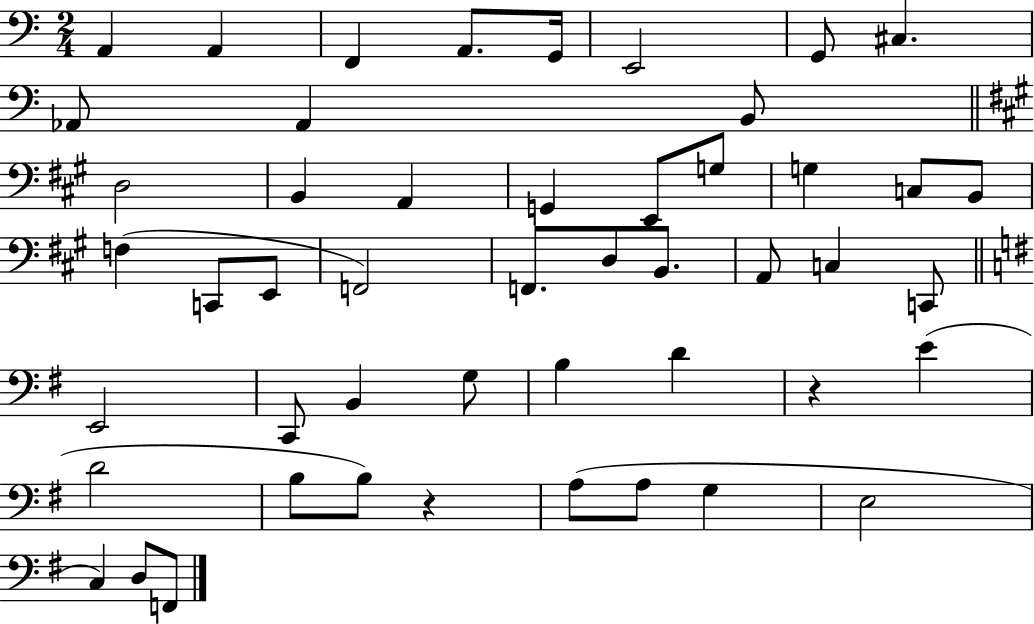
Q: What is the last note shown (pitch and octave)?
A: F2